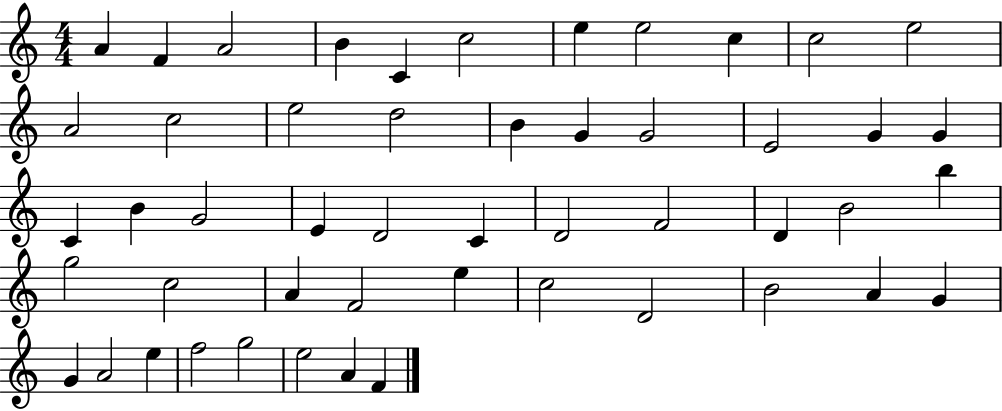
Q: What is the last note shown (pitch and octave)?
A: F4